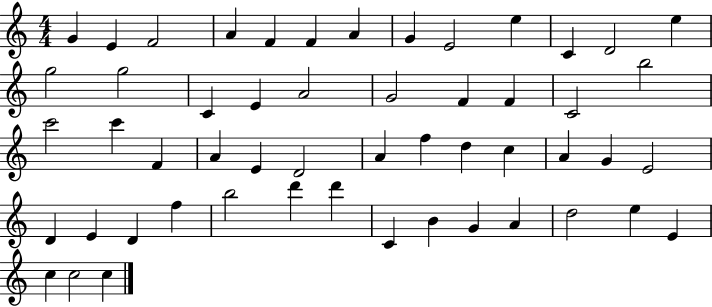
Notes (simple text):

G4/q E4/q F4/h A4/q F4/q F4/q A4/q G4/q E4/h E5/q C4/q D4/h E5/q G5/h G5/h C4/q E4/q A4/h G4/h F4/q F4/q C4/h B5/h C6/h C6/q F4/q A4/q E4/q D4/h A4/q F5/q D5/q C5/q A4/q G4/q E4/h D4/q E4/q D4/q F5/q B5/h D6/q D6/q C4/q B4/q G4/q A4/q D5/h E5/q E4/q C5/q C5/h C5/q